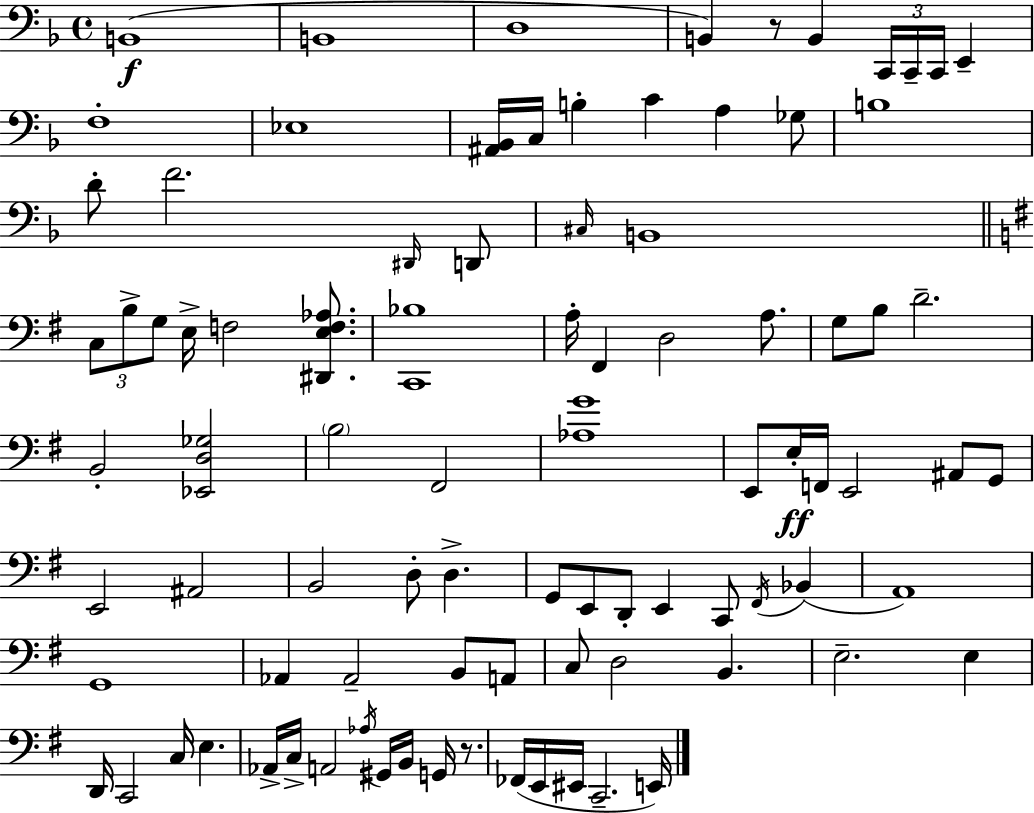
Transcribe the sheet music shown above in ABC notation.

X:1
T:
M:C
L:1/8
K:F clef=bass
(!f!=B,,8 | =B,,8 | D,8 | =B,,2) z =B,,2 (3C,,/2 !tenuto!C,,/2 C,,/2 !tenuto!E,,2 |
.F,8 | _E,8 | [^A,,B,,]/2 C,/2 .=B,2 C2 =A,2 _G, | =B,8 |
.D F6 {^D,,/2} =D,, | {^C,/2} =B,,8 ||
K:G clef=bass
(3C, !accent!B, G, !accent!E,/2 =F,4 [^D,,E,=F,_A,]3/2 | [C,,_B,]8 | .A,/2 F,,2 D,4 A,3/2 | G, B, !tenuto!D6 |
.B,,4 [_E,,D,_G,]4 | B,4 F,,4 | [_A,G]8 | E,, !ff!.E,/2 =F,,/2 E,,4 ^A,, G,, |
E,,4 ^A,,4 | B,,4 .D, !accent!D,3 | G,, E,, .D,, E,,2 C,, {/F,,/2} (_B,,2 | A,,8) |
G,,8 | _A,,2 !tenuto!_A,,4 B,, =A,, | C, D,4 B,,3 | !tenuto!E,6 E,2 |
D,,/2 C,,4 C,/2 E,3 | !accent!_A,,/2 !accent!C,/2 =A,,4 {/_A,/2} ^G,,/2 B,,/2 =G,,/2 z3/2 | (_F,,/2 E,,/2 ^E,,/2 !tenuto!C,,6 =E,,/2) |]